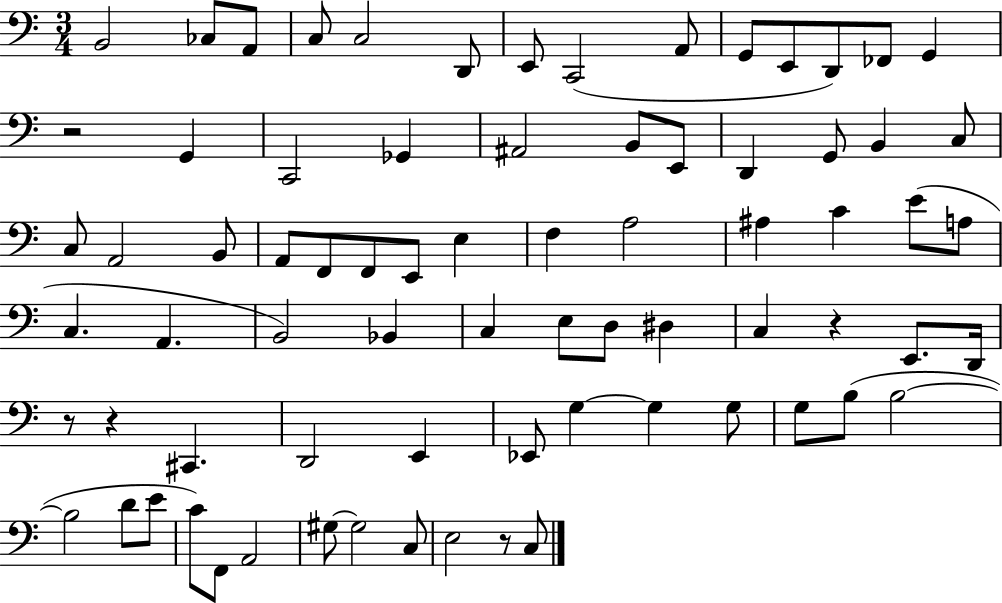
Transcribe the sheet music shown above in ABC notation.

X:1
T:
M:3/4
L:1/8
K:C clef=bass
B,,4 _C, A,, | C, C,4 D,, | E,, (C,,4 A,, | G,, E,, D,,) _F,, G,,2 |
z4 G,,2 | C,,4 _G,,2 | ^A,,4 B,, E,, | D,,2 G,, B,,2 C, |
C, A,,4 B,, | A,, F,, F,, E,, E,2 | F,2 A,4 | ^A,2 C2 (E =A, |
C,3 A,,3 | B,,4) _B,,2 | C,2 E, D, ^D,2 | C,2 z2 E,,3/2 D,,/2 |
z z2 ^C,,3 | D,,4 E,,2 | _E,, G,2- G,2 G, | G, (B, B,4- |
B,4 D E | C) F,, A,,4 | ^G,- ^G,4 C, | E,4 z C, |]